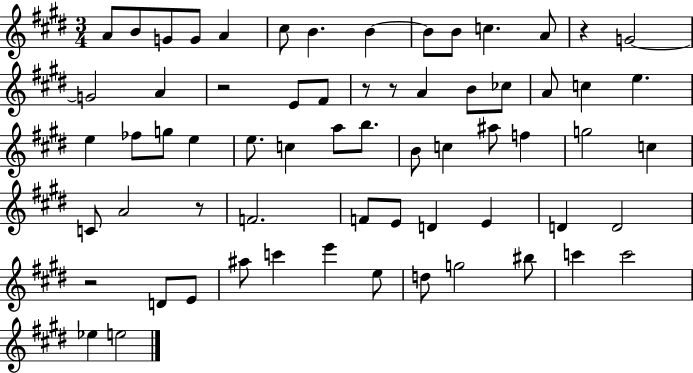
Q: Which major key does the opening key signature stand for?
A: E major